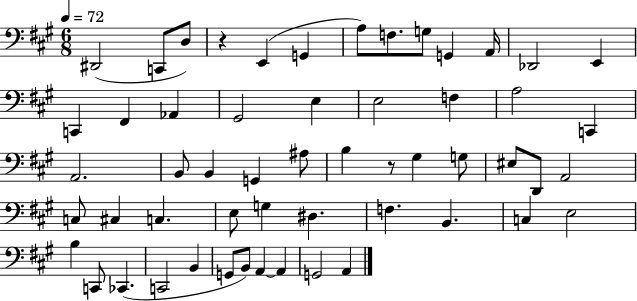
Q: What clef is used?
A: bass